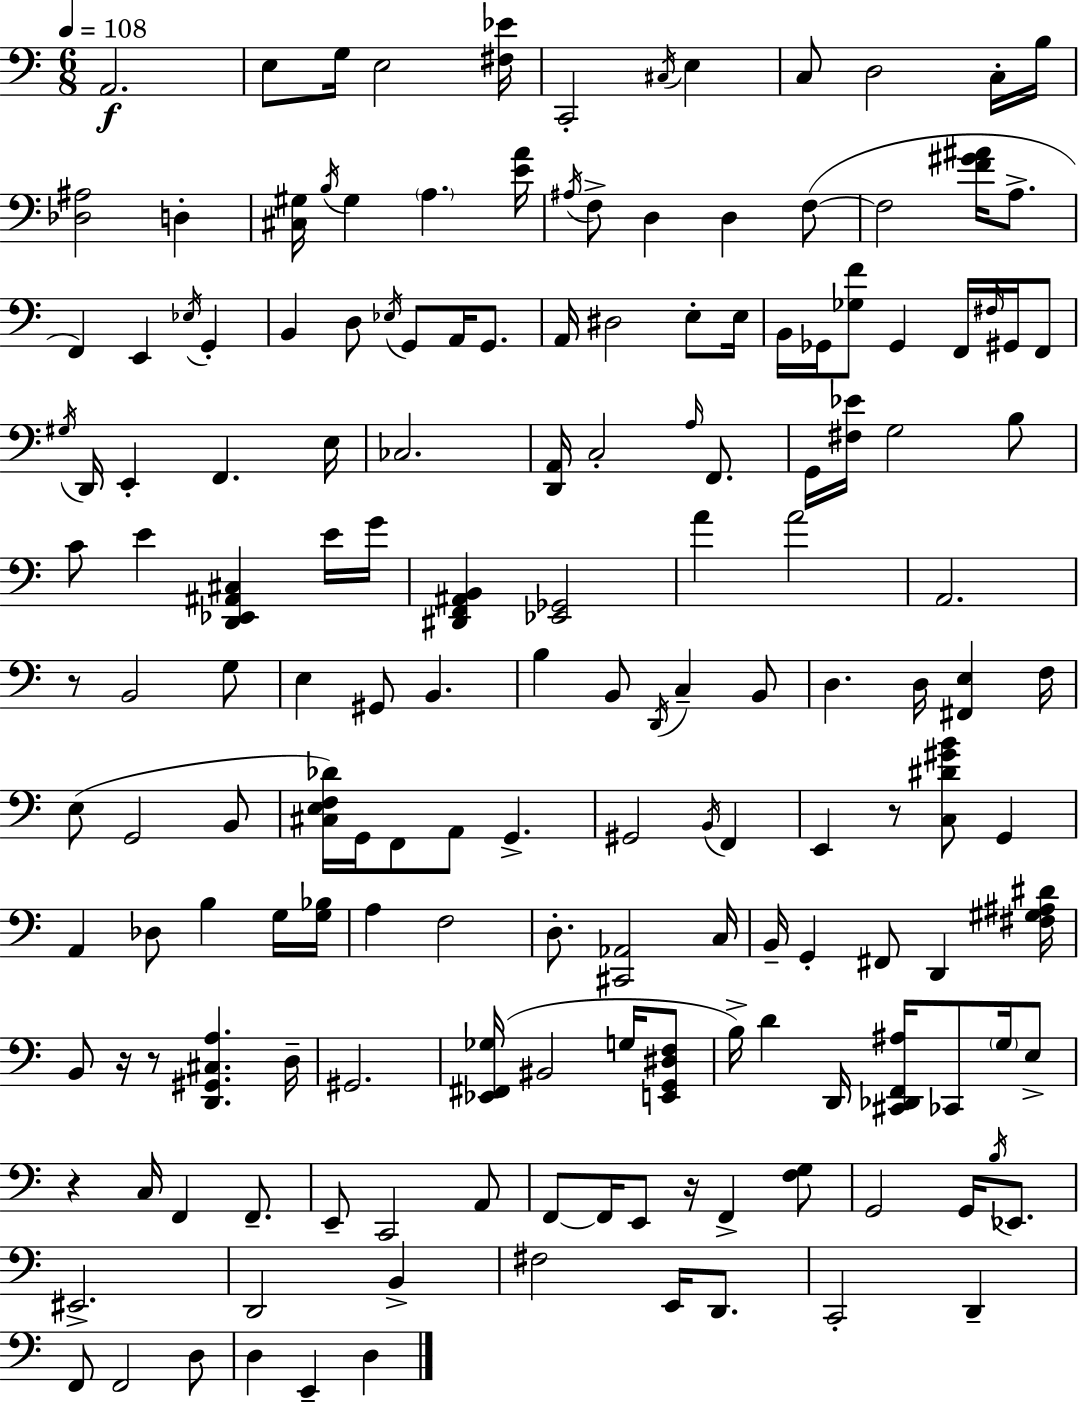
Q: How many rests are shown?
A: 6